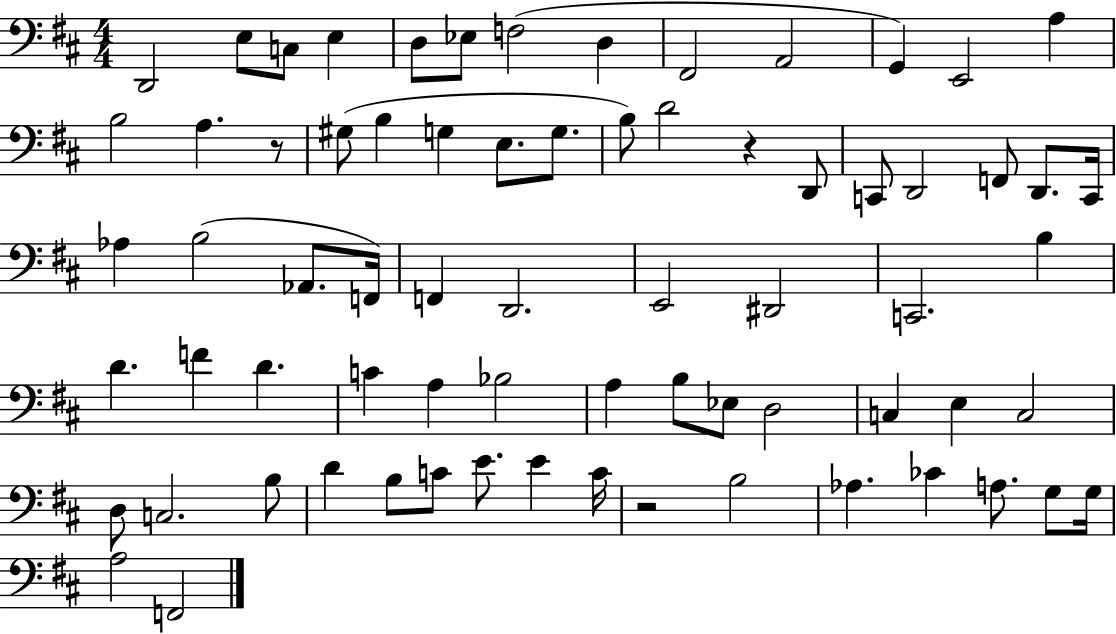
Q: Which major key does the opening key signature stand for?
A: D major